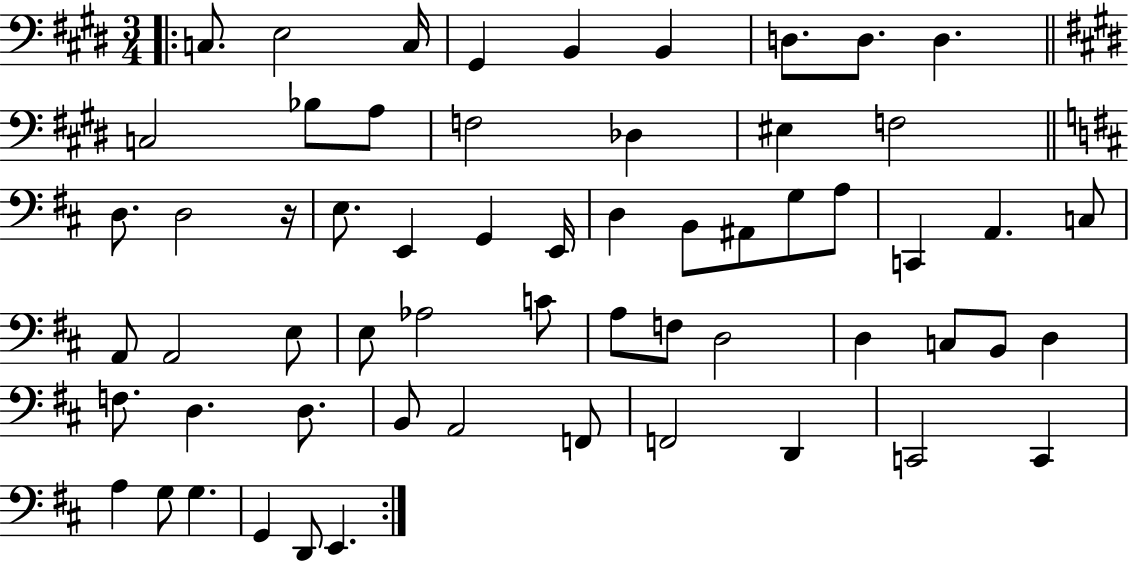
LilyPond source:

{
  \clef bass
  \numericTimeSignature
  \time 3/4
  \key e \major
  \repeat volta 2 { \bar ".|:" c8. e2 c16 | gis,4 b,4 b,4 | d8. d8. d4. | \bar "||" \break \key e \major c2 bes8 a8 | f2 des4 | eis4 f2 | \bar "||" \break \key d \major d8. d2 r16 | e8. e,4 g,4 e,16 | d4 b,8 ais,8 g8 a8 | c,4 a,4. c8 | \break a,8 a,2 e8 | e8 aes2 c'8 | a8 f8 d2 | d4 c8 b,8 d4 | \break f8. d4. d8. | b,8 a,2 f,8 | f,2 d,4 | c,2 c,4 | \break a4 g8 g4. | g,4 d,8 e,4. | }
}